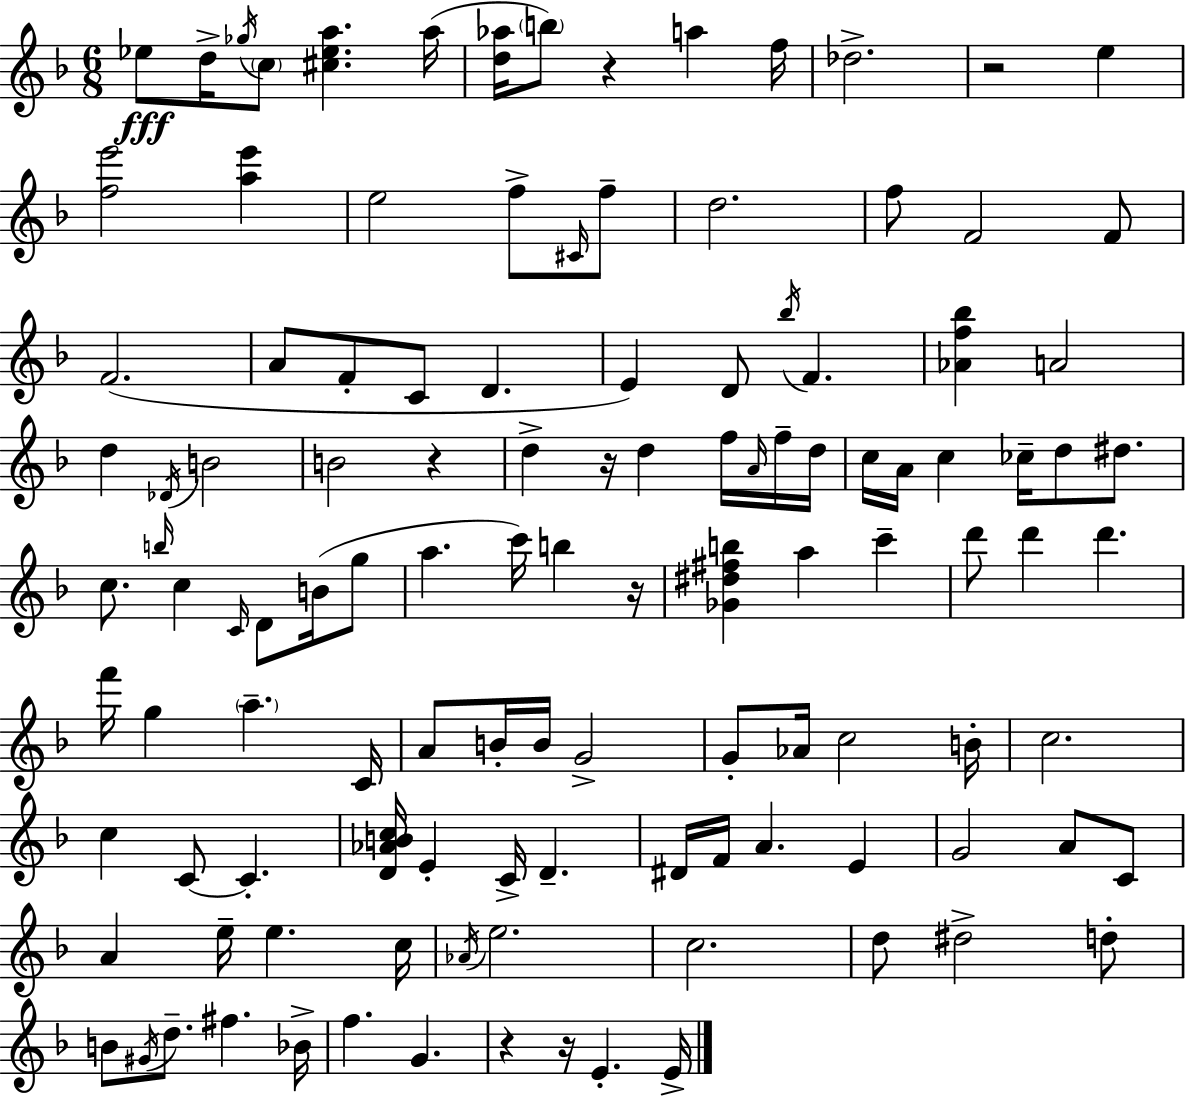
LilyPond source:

{
  \clef treble
  \numericTimeSignature
  \time 6/8
  \key f \major
  ees''8\fff d''16-> \acciaccatura { ges''16 } \parenthesize c''8 <cis'' ees'' a''>4. a''16( | <d'' aes''>16 \parenthesize b''8) r4 a''4 f''16 | des''2.-> | r2 e''4 | \break <f'' e'''>2 <a'' e'''>4 | e''2 f''8-> \grace { cis'16 } f''8-- | d''2. | f''8 f'2 f'8 | \break f'2.( | a'8 f'8-. c'8 d'4. | e'4) d'8 \acciaccatura { bes''16 } f'4. | <aes' f'' bes''>4 a'2 | \break d''4 \acciaccatura { des'16 } b'2 | b'2 r4 | d''4-> r16 d''4 f''16 \grace { a'16 } f''16-- d''16 | c''16 a'16 c''4 ces''16-- d''8 dis''8. | \break c''8. \grace { b''16 } c''4 \grace { c'16 } d'8 b'16( g''8 | a''4. c'''16) b''4 r16 | <ges' dis'' fis'' b''>4 a''4 c'''4-- | d'''8 d'''4 d'''4. | \break f'''16 g''4 \parenthesize a''4.-- c'16 | a'8 b'16-. b'16 g'2-> | g'8-. aes'16 c''2 b'16-. | c''2. | \break c''4 c'8~ c'4.-. | <d' aes' b' c''>16 e'4-. c'16-> d'4.-- | dis'16 f'16 a'4. e'4 | g'2 a'8 c'8 | \break a'4 e''16-- e''4. c''16 | \acciaccatura { aes'16 } e''2. | c''2. | d''8 dis''2-> d''8-. | \break b'8 \acciaccatura { gis'16 } d''8.-- fis''4. bes'16-> | f''4. g'4. | r4 r16 e'4.-. e'16-> | \bar "|."
}